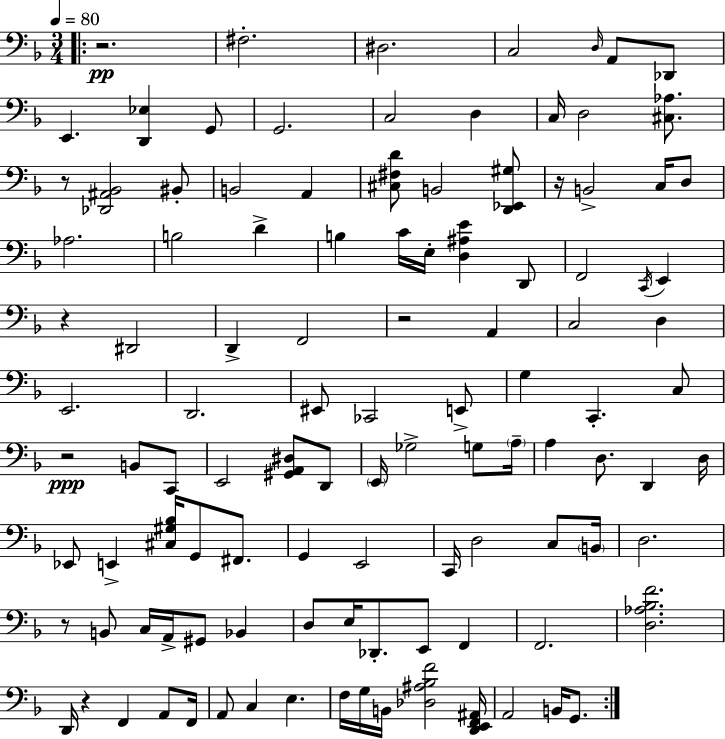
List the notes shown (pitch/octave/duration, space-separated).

R/h. F#3/h. D#3/h. C3/h {D3/s} A2/e Db2/e E2/q. [D2,Eb3]/q G2/e G2/h. C3/h D3/q C3/s D3/h [C#3,Ab3]/e. R/e [Db2,A#2,Bb2]/h B#2/e B2/h A2/q [C#3,F#3,D4]/e B2/h [D2,Eb2,G#3]/e R/s B2/h C3/s D3/e Ab3/h. B3/h D4/q B3/q C4/s E3/s [D3,A#3,E4]/q D2/e F2/h {C2/s} E2/q R/q D#2/h D2/q F2/h R/h A2/q C3/h D3/q E2/h. D2/h. E#2/e Cb2/h E2/e G3/q C2/q. C3/e R/h B2/e C2/e E2/h [G#2,A2,D#3]/e D2/e E2/s Gb3/h G3/e A3/s A3/q D3/e. D2/q D3/s Eb2/e E2/q [C#3,G#3,Bb3]/s G2/e F#2/e. G2/q E2/h C2/s D3/h C3/e B2/s D3/h. R/e B2/e C3/s A2/s G#2/e Bb2/q D3/e E3/s Db2/e. E2/e F2/q F2/h. [D3,Ab3,Bb3,F4]/h. D2/s R/q F2/q A2/e F2/s A2/e C3/q E3/q. F3/s G3/s B2/s [Db3,A#3,Bb3,F4]/h [D2,E2,F2,A#2]/s A2/h B2/s G2/e.